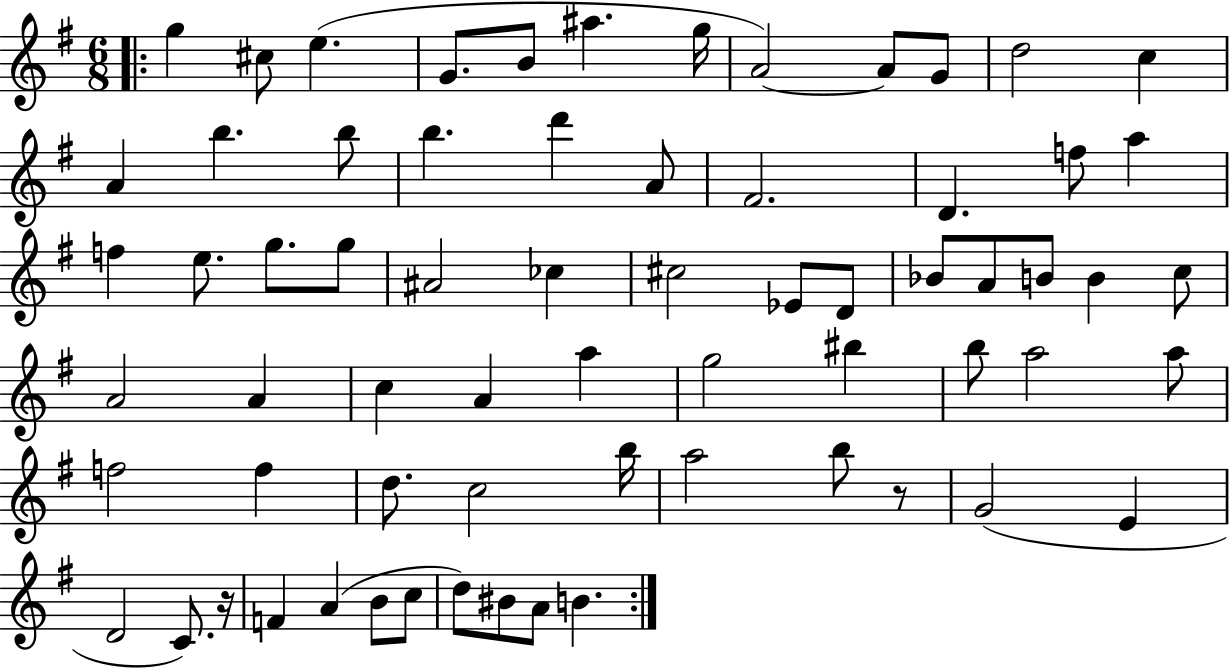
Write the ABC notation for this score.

X:1
T:
M:6/8
L:1/8
K:G
|: g2 ^c (e3 | G3/2 B ^a3 g/2 | A4-) A G | d4 c2 |
A2 b3 b | b3 d'2 A | F6 | D3 =f a2 |
=f2 e3/2 g3/2 g | ^A4 _c2 | ^c4 _E D | _B A =B =B2 c |
A4 A2 | c2 A2 a2 | g4 ^b2 | b a4 a |
=f4 =f2 | d3/2 c4 b/2 | a4 b z | (G4 E2 |
D4 C3/2) z/2 | =F2 (A2 B c | d) ^B A =B3 :|